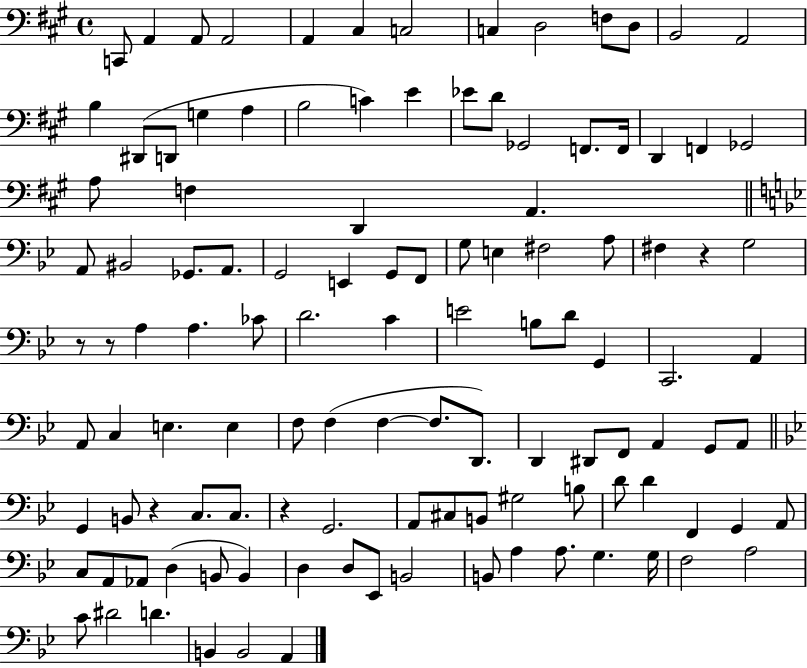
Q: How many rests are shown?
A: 5